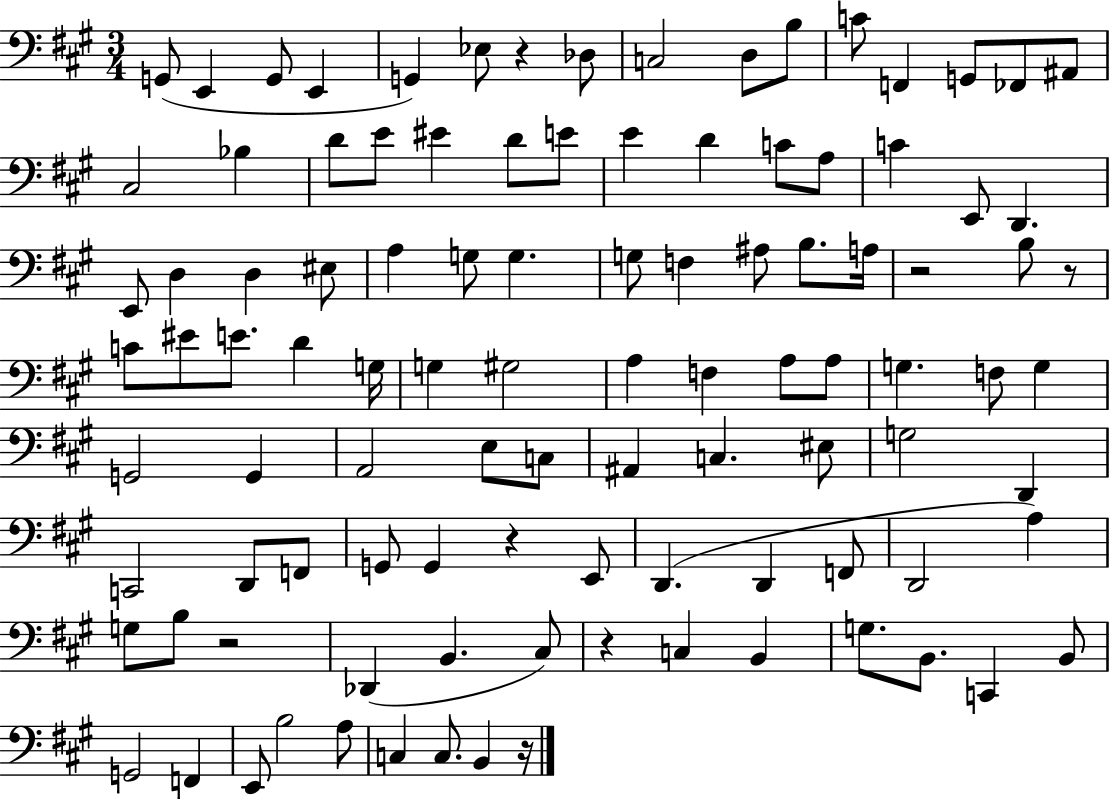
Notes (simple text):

G2/e E2/q G2/e E2/q G2/q Eb3/e R/q Db3/e C3/h D3/e B3/e C4/e F2/q G2/e Fb2/e A#2/e C#3/h Bb3/q D4/e E4/e E#4/q D4/e E4/e E4/q D4/q C4/e A3/e C4/q E2/e D2/q. E2/e D3/q D3/q E#3/e A3/q G3/e G3/q. G3/e F3/q A#3/e B3/e. A3/s R/h B3/e R/e C4/e E#4/e E4/e. D4/q G3/s G3/q G#3/h A3/q F3/q A3/e A3/e G3/q. F3/e G3/q G2/h G2/q A2/h E3/e C3/e A#2/q C3/q. E#3/e G3/h D2/q C2/h D2/e F2/e G2/e G2/q R/q E2/e D2/q. D2/q F2/e D2/h A3/q G3/e B3/e R/h Db2/q B2/q. C#3/e R/q C3/q B2/q G3/e. B2/e. C2/q B2/e G2/h F2/q E2/e B3/h A3/e C3/q C3/e. B2/q R/s